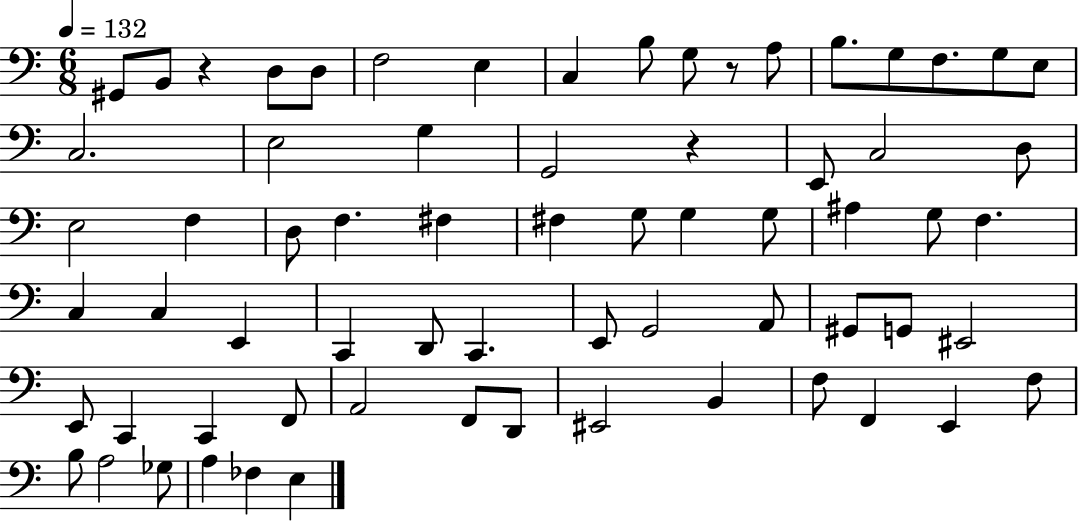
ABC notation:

X:1
T:
M:6/8
L:1/8
Q:1/4=132
K:C clef=bass
^G,, B,, z2 D, D, | F,4 E,2 | C,2 B, G, z A, | B,3/2 G, F,3/2 G, E, |
C,6 | E,4 G,2 | G,,4 z2 | E,, C,4 D, |
E,4 F,2 | D, F,3 ^F,2 | ^F,2 G, G,2 G, | ^A,2 G, F,3 |
C,2 C,2 E,,2 | C,,2 D,, C,,3 | E,, G,,4 A,, | ^G,, =G,, ^E,,4 |
E,, C,,2 C,,2 F,, | A,,4 F,, D,, | ^E,,4 B,,2 | F, F,,2 E,,2 F, |
B, A,4 _G, | A,2 _F,2 E,2 |]